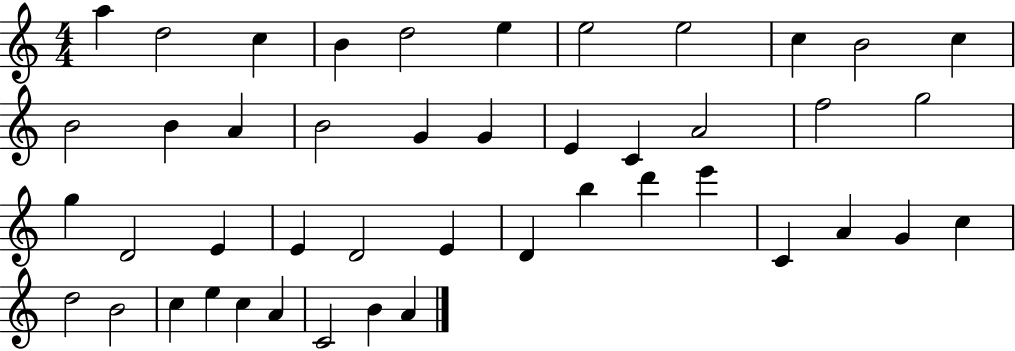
A5/q D5/h C5/q B4/q D5/h E5/q E5/h E5/h C5/q B4/h C5/q B4/h B4/q A4/q B4/h G4/q G4/q E4/q C4/q A4/h F5/h G5/h G5/q D4/h E4/q E4/q D4/h E4/q D4/q B5/q D6/q E6/q C4/q A4/q G4/q C5/q D5/h B4/h C5/q E5/q C5/q A4/q C4/h B4/q A4/q